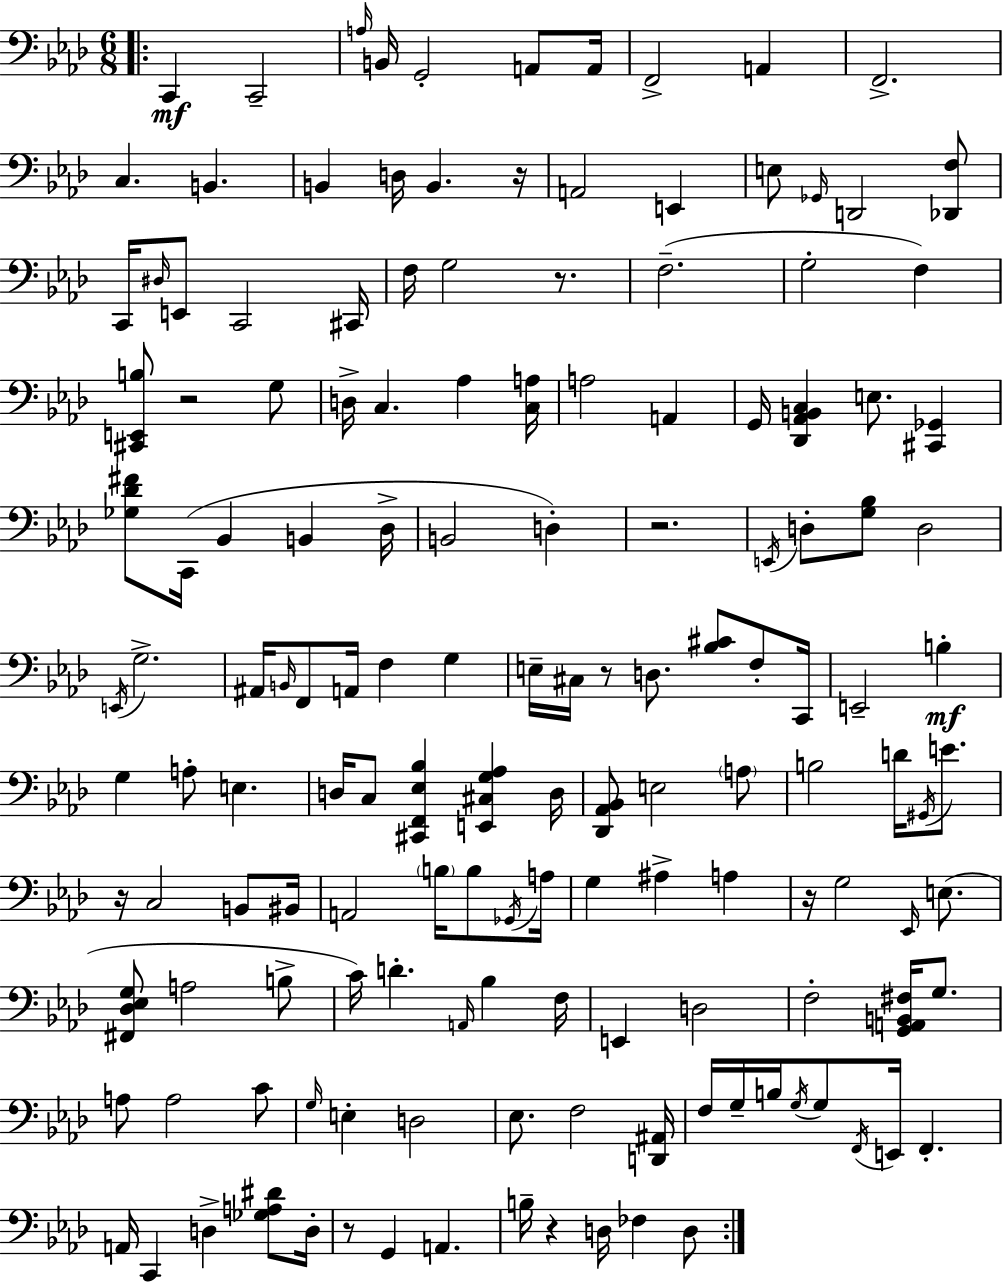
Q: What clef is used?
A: bass